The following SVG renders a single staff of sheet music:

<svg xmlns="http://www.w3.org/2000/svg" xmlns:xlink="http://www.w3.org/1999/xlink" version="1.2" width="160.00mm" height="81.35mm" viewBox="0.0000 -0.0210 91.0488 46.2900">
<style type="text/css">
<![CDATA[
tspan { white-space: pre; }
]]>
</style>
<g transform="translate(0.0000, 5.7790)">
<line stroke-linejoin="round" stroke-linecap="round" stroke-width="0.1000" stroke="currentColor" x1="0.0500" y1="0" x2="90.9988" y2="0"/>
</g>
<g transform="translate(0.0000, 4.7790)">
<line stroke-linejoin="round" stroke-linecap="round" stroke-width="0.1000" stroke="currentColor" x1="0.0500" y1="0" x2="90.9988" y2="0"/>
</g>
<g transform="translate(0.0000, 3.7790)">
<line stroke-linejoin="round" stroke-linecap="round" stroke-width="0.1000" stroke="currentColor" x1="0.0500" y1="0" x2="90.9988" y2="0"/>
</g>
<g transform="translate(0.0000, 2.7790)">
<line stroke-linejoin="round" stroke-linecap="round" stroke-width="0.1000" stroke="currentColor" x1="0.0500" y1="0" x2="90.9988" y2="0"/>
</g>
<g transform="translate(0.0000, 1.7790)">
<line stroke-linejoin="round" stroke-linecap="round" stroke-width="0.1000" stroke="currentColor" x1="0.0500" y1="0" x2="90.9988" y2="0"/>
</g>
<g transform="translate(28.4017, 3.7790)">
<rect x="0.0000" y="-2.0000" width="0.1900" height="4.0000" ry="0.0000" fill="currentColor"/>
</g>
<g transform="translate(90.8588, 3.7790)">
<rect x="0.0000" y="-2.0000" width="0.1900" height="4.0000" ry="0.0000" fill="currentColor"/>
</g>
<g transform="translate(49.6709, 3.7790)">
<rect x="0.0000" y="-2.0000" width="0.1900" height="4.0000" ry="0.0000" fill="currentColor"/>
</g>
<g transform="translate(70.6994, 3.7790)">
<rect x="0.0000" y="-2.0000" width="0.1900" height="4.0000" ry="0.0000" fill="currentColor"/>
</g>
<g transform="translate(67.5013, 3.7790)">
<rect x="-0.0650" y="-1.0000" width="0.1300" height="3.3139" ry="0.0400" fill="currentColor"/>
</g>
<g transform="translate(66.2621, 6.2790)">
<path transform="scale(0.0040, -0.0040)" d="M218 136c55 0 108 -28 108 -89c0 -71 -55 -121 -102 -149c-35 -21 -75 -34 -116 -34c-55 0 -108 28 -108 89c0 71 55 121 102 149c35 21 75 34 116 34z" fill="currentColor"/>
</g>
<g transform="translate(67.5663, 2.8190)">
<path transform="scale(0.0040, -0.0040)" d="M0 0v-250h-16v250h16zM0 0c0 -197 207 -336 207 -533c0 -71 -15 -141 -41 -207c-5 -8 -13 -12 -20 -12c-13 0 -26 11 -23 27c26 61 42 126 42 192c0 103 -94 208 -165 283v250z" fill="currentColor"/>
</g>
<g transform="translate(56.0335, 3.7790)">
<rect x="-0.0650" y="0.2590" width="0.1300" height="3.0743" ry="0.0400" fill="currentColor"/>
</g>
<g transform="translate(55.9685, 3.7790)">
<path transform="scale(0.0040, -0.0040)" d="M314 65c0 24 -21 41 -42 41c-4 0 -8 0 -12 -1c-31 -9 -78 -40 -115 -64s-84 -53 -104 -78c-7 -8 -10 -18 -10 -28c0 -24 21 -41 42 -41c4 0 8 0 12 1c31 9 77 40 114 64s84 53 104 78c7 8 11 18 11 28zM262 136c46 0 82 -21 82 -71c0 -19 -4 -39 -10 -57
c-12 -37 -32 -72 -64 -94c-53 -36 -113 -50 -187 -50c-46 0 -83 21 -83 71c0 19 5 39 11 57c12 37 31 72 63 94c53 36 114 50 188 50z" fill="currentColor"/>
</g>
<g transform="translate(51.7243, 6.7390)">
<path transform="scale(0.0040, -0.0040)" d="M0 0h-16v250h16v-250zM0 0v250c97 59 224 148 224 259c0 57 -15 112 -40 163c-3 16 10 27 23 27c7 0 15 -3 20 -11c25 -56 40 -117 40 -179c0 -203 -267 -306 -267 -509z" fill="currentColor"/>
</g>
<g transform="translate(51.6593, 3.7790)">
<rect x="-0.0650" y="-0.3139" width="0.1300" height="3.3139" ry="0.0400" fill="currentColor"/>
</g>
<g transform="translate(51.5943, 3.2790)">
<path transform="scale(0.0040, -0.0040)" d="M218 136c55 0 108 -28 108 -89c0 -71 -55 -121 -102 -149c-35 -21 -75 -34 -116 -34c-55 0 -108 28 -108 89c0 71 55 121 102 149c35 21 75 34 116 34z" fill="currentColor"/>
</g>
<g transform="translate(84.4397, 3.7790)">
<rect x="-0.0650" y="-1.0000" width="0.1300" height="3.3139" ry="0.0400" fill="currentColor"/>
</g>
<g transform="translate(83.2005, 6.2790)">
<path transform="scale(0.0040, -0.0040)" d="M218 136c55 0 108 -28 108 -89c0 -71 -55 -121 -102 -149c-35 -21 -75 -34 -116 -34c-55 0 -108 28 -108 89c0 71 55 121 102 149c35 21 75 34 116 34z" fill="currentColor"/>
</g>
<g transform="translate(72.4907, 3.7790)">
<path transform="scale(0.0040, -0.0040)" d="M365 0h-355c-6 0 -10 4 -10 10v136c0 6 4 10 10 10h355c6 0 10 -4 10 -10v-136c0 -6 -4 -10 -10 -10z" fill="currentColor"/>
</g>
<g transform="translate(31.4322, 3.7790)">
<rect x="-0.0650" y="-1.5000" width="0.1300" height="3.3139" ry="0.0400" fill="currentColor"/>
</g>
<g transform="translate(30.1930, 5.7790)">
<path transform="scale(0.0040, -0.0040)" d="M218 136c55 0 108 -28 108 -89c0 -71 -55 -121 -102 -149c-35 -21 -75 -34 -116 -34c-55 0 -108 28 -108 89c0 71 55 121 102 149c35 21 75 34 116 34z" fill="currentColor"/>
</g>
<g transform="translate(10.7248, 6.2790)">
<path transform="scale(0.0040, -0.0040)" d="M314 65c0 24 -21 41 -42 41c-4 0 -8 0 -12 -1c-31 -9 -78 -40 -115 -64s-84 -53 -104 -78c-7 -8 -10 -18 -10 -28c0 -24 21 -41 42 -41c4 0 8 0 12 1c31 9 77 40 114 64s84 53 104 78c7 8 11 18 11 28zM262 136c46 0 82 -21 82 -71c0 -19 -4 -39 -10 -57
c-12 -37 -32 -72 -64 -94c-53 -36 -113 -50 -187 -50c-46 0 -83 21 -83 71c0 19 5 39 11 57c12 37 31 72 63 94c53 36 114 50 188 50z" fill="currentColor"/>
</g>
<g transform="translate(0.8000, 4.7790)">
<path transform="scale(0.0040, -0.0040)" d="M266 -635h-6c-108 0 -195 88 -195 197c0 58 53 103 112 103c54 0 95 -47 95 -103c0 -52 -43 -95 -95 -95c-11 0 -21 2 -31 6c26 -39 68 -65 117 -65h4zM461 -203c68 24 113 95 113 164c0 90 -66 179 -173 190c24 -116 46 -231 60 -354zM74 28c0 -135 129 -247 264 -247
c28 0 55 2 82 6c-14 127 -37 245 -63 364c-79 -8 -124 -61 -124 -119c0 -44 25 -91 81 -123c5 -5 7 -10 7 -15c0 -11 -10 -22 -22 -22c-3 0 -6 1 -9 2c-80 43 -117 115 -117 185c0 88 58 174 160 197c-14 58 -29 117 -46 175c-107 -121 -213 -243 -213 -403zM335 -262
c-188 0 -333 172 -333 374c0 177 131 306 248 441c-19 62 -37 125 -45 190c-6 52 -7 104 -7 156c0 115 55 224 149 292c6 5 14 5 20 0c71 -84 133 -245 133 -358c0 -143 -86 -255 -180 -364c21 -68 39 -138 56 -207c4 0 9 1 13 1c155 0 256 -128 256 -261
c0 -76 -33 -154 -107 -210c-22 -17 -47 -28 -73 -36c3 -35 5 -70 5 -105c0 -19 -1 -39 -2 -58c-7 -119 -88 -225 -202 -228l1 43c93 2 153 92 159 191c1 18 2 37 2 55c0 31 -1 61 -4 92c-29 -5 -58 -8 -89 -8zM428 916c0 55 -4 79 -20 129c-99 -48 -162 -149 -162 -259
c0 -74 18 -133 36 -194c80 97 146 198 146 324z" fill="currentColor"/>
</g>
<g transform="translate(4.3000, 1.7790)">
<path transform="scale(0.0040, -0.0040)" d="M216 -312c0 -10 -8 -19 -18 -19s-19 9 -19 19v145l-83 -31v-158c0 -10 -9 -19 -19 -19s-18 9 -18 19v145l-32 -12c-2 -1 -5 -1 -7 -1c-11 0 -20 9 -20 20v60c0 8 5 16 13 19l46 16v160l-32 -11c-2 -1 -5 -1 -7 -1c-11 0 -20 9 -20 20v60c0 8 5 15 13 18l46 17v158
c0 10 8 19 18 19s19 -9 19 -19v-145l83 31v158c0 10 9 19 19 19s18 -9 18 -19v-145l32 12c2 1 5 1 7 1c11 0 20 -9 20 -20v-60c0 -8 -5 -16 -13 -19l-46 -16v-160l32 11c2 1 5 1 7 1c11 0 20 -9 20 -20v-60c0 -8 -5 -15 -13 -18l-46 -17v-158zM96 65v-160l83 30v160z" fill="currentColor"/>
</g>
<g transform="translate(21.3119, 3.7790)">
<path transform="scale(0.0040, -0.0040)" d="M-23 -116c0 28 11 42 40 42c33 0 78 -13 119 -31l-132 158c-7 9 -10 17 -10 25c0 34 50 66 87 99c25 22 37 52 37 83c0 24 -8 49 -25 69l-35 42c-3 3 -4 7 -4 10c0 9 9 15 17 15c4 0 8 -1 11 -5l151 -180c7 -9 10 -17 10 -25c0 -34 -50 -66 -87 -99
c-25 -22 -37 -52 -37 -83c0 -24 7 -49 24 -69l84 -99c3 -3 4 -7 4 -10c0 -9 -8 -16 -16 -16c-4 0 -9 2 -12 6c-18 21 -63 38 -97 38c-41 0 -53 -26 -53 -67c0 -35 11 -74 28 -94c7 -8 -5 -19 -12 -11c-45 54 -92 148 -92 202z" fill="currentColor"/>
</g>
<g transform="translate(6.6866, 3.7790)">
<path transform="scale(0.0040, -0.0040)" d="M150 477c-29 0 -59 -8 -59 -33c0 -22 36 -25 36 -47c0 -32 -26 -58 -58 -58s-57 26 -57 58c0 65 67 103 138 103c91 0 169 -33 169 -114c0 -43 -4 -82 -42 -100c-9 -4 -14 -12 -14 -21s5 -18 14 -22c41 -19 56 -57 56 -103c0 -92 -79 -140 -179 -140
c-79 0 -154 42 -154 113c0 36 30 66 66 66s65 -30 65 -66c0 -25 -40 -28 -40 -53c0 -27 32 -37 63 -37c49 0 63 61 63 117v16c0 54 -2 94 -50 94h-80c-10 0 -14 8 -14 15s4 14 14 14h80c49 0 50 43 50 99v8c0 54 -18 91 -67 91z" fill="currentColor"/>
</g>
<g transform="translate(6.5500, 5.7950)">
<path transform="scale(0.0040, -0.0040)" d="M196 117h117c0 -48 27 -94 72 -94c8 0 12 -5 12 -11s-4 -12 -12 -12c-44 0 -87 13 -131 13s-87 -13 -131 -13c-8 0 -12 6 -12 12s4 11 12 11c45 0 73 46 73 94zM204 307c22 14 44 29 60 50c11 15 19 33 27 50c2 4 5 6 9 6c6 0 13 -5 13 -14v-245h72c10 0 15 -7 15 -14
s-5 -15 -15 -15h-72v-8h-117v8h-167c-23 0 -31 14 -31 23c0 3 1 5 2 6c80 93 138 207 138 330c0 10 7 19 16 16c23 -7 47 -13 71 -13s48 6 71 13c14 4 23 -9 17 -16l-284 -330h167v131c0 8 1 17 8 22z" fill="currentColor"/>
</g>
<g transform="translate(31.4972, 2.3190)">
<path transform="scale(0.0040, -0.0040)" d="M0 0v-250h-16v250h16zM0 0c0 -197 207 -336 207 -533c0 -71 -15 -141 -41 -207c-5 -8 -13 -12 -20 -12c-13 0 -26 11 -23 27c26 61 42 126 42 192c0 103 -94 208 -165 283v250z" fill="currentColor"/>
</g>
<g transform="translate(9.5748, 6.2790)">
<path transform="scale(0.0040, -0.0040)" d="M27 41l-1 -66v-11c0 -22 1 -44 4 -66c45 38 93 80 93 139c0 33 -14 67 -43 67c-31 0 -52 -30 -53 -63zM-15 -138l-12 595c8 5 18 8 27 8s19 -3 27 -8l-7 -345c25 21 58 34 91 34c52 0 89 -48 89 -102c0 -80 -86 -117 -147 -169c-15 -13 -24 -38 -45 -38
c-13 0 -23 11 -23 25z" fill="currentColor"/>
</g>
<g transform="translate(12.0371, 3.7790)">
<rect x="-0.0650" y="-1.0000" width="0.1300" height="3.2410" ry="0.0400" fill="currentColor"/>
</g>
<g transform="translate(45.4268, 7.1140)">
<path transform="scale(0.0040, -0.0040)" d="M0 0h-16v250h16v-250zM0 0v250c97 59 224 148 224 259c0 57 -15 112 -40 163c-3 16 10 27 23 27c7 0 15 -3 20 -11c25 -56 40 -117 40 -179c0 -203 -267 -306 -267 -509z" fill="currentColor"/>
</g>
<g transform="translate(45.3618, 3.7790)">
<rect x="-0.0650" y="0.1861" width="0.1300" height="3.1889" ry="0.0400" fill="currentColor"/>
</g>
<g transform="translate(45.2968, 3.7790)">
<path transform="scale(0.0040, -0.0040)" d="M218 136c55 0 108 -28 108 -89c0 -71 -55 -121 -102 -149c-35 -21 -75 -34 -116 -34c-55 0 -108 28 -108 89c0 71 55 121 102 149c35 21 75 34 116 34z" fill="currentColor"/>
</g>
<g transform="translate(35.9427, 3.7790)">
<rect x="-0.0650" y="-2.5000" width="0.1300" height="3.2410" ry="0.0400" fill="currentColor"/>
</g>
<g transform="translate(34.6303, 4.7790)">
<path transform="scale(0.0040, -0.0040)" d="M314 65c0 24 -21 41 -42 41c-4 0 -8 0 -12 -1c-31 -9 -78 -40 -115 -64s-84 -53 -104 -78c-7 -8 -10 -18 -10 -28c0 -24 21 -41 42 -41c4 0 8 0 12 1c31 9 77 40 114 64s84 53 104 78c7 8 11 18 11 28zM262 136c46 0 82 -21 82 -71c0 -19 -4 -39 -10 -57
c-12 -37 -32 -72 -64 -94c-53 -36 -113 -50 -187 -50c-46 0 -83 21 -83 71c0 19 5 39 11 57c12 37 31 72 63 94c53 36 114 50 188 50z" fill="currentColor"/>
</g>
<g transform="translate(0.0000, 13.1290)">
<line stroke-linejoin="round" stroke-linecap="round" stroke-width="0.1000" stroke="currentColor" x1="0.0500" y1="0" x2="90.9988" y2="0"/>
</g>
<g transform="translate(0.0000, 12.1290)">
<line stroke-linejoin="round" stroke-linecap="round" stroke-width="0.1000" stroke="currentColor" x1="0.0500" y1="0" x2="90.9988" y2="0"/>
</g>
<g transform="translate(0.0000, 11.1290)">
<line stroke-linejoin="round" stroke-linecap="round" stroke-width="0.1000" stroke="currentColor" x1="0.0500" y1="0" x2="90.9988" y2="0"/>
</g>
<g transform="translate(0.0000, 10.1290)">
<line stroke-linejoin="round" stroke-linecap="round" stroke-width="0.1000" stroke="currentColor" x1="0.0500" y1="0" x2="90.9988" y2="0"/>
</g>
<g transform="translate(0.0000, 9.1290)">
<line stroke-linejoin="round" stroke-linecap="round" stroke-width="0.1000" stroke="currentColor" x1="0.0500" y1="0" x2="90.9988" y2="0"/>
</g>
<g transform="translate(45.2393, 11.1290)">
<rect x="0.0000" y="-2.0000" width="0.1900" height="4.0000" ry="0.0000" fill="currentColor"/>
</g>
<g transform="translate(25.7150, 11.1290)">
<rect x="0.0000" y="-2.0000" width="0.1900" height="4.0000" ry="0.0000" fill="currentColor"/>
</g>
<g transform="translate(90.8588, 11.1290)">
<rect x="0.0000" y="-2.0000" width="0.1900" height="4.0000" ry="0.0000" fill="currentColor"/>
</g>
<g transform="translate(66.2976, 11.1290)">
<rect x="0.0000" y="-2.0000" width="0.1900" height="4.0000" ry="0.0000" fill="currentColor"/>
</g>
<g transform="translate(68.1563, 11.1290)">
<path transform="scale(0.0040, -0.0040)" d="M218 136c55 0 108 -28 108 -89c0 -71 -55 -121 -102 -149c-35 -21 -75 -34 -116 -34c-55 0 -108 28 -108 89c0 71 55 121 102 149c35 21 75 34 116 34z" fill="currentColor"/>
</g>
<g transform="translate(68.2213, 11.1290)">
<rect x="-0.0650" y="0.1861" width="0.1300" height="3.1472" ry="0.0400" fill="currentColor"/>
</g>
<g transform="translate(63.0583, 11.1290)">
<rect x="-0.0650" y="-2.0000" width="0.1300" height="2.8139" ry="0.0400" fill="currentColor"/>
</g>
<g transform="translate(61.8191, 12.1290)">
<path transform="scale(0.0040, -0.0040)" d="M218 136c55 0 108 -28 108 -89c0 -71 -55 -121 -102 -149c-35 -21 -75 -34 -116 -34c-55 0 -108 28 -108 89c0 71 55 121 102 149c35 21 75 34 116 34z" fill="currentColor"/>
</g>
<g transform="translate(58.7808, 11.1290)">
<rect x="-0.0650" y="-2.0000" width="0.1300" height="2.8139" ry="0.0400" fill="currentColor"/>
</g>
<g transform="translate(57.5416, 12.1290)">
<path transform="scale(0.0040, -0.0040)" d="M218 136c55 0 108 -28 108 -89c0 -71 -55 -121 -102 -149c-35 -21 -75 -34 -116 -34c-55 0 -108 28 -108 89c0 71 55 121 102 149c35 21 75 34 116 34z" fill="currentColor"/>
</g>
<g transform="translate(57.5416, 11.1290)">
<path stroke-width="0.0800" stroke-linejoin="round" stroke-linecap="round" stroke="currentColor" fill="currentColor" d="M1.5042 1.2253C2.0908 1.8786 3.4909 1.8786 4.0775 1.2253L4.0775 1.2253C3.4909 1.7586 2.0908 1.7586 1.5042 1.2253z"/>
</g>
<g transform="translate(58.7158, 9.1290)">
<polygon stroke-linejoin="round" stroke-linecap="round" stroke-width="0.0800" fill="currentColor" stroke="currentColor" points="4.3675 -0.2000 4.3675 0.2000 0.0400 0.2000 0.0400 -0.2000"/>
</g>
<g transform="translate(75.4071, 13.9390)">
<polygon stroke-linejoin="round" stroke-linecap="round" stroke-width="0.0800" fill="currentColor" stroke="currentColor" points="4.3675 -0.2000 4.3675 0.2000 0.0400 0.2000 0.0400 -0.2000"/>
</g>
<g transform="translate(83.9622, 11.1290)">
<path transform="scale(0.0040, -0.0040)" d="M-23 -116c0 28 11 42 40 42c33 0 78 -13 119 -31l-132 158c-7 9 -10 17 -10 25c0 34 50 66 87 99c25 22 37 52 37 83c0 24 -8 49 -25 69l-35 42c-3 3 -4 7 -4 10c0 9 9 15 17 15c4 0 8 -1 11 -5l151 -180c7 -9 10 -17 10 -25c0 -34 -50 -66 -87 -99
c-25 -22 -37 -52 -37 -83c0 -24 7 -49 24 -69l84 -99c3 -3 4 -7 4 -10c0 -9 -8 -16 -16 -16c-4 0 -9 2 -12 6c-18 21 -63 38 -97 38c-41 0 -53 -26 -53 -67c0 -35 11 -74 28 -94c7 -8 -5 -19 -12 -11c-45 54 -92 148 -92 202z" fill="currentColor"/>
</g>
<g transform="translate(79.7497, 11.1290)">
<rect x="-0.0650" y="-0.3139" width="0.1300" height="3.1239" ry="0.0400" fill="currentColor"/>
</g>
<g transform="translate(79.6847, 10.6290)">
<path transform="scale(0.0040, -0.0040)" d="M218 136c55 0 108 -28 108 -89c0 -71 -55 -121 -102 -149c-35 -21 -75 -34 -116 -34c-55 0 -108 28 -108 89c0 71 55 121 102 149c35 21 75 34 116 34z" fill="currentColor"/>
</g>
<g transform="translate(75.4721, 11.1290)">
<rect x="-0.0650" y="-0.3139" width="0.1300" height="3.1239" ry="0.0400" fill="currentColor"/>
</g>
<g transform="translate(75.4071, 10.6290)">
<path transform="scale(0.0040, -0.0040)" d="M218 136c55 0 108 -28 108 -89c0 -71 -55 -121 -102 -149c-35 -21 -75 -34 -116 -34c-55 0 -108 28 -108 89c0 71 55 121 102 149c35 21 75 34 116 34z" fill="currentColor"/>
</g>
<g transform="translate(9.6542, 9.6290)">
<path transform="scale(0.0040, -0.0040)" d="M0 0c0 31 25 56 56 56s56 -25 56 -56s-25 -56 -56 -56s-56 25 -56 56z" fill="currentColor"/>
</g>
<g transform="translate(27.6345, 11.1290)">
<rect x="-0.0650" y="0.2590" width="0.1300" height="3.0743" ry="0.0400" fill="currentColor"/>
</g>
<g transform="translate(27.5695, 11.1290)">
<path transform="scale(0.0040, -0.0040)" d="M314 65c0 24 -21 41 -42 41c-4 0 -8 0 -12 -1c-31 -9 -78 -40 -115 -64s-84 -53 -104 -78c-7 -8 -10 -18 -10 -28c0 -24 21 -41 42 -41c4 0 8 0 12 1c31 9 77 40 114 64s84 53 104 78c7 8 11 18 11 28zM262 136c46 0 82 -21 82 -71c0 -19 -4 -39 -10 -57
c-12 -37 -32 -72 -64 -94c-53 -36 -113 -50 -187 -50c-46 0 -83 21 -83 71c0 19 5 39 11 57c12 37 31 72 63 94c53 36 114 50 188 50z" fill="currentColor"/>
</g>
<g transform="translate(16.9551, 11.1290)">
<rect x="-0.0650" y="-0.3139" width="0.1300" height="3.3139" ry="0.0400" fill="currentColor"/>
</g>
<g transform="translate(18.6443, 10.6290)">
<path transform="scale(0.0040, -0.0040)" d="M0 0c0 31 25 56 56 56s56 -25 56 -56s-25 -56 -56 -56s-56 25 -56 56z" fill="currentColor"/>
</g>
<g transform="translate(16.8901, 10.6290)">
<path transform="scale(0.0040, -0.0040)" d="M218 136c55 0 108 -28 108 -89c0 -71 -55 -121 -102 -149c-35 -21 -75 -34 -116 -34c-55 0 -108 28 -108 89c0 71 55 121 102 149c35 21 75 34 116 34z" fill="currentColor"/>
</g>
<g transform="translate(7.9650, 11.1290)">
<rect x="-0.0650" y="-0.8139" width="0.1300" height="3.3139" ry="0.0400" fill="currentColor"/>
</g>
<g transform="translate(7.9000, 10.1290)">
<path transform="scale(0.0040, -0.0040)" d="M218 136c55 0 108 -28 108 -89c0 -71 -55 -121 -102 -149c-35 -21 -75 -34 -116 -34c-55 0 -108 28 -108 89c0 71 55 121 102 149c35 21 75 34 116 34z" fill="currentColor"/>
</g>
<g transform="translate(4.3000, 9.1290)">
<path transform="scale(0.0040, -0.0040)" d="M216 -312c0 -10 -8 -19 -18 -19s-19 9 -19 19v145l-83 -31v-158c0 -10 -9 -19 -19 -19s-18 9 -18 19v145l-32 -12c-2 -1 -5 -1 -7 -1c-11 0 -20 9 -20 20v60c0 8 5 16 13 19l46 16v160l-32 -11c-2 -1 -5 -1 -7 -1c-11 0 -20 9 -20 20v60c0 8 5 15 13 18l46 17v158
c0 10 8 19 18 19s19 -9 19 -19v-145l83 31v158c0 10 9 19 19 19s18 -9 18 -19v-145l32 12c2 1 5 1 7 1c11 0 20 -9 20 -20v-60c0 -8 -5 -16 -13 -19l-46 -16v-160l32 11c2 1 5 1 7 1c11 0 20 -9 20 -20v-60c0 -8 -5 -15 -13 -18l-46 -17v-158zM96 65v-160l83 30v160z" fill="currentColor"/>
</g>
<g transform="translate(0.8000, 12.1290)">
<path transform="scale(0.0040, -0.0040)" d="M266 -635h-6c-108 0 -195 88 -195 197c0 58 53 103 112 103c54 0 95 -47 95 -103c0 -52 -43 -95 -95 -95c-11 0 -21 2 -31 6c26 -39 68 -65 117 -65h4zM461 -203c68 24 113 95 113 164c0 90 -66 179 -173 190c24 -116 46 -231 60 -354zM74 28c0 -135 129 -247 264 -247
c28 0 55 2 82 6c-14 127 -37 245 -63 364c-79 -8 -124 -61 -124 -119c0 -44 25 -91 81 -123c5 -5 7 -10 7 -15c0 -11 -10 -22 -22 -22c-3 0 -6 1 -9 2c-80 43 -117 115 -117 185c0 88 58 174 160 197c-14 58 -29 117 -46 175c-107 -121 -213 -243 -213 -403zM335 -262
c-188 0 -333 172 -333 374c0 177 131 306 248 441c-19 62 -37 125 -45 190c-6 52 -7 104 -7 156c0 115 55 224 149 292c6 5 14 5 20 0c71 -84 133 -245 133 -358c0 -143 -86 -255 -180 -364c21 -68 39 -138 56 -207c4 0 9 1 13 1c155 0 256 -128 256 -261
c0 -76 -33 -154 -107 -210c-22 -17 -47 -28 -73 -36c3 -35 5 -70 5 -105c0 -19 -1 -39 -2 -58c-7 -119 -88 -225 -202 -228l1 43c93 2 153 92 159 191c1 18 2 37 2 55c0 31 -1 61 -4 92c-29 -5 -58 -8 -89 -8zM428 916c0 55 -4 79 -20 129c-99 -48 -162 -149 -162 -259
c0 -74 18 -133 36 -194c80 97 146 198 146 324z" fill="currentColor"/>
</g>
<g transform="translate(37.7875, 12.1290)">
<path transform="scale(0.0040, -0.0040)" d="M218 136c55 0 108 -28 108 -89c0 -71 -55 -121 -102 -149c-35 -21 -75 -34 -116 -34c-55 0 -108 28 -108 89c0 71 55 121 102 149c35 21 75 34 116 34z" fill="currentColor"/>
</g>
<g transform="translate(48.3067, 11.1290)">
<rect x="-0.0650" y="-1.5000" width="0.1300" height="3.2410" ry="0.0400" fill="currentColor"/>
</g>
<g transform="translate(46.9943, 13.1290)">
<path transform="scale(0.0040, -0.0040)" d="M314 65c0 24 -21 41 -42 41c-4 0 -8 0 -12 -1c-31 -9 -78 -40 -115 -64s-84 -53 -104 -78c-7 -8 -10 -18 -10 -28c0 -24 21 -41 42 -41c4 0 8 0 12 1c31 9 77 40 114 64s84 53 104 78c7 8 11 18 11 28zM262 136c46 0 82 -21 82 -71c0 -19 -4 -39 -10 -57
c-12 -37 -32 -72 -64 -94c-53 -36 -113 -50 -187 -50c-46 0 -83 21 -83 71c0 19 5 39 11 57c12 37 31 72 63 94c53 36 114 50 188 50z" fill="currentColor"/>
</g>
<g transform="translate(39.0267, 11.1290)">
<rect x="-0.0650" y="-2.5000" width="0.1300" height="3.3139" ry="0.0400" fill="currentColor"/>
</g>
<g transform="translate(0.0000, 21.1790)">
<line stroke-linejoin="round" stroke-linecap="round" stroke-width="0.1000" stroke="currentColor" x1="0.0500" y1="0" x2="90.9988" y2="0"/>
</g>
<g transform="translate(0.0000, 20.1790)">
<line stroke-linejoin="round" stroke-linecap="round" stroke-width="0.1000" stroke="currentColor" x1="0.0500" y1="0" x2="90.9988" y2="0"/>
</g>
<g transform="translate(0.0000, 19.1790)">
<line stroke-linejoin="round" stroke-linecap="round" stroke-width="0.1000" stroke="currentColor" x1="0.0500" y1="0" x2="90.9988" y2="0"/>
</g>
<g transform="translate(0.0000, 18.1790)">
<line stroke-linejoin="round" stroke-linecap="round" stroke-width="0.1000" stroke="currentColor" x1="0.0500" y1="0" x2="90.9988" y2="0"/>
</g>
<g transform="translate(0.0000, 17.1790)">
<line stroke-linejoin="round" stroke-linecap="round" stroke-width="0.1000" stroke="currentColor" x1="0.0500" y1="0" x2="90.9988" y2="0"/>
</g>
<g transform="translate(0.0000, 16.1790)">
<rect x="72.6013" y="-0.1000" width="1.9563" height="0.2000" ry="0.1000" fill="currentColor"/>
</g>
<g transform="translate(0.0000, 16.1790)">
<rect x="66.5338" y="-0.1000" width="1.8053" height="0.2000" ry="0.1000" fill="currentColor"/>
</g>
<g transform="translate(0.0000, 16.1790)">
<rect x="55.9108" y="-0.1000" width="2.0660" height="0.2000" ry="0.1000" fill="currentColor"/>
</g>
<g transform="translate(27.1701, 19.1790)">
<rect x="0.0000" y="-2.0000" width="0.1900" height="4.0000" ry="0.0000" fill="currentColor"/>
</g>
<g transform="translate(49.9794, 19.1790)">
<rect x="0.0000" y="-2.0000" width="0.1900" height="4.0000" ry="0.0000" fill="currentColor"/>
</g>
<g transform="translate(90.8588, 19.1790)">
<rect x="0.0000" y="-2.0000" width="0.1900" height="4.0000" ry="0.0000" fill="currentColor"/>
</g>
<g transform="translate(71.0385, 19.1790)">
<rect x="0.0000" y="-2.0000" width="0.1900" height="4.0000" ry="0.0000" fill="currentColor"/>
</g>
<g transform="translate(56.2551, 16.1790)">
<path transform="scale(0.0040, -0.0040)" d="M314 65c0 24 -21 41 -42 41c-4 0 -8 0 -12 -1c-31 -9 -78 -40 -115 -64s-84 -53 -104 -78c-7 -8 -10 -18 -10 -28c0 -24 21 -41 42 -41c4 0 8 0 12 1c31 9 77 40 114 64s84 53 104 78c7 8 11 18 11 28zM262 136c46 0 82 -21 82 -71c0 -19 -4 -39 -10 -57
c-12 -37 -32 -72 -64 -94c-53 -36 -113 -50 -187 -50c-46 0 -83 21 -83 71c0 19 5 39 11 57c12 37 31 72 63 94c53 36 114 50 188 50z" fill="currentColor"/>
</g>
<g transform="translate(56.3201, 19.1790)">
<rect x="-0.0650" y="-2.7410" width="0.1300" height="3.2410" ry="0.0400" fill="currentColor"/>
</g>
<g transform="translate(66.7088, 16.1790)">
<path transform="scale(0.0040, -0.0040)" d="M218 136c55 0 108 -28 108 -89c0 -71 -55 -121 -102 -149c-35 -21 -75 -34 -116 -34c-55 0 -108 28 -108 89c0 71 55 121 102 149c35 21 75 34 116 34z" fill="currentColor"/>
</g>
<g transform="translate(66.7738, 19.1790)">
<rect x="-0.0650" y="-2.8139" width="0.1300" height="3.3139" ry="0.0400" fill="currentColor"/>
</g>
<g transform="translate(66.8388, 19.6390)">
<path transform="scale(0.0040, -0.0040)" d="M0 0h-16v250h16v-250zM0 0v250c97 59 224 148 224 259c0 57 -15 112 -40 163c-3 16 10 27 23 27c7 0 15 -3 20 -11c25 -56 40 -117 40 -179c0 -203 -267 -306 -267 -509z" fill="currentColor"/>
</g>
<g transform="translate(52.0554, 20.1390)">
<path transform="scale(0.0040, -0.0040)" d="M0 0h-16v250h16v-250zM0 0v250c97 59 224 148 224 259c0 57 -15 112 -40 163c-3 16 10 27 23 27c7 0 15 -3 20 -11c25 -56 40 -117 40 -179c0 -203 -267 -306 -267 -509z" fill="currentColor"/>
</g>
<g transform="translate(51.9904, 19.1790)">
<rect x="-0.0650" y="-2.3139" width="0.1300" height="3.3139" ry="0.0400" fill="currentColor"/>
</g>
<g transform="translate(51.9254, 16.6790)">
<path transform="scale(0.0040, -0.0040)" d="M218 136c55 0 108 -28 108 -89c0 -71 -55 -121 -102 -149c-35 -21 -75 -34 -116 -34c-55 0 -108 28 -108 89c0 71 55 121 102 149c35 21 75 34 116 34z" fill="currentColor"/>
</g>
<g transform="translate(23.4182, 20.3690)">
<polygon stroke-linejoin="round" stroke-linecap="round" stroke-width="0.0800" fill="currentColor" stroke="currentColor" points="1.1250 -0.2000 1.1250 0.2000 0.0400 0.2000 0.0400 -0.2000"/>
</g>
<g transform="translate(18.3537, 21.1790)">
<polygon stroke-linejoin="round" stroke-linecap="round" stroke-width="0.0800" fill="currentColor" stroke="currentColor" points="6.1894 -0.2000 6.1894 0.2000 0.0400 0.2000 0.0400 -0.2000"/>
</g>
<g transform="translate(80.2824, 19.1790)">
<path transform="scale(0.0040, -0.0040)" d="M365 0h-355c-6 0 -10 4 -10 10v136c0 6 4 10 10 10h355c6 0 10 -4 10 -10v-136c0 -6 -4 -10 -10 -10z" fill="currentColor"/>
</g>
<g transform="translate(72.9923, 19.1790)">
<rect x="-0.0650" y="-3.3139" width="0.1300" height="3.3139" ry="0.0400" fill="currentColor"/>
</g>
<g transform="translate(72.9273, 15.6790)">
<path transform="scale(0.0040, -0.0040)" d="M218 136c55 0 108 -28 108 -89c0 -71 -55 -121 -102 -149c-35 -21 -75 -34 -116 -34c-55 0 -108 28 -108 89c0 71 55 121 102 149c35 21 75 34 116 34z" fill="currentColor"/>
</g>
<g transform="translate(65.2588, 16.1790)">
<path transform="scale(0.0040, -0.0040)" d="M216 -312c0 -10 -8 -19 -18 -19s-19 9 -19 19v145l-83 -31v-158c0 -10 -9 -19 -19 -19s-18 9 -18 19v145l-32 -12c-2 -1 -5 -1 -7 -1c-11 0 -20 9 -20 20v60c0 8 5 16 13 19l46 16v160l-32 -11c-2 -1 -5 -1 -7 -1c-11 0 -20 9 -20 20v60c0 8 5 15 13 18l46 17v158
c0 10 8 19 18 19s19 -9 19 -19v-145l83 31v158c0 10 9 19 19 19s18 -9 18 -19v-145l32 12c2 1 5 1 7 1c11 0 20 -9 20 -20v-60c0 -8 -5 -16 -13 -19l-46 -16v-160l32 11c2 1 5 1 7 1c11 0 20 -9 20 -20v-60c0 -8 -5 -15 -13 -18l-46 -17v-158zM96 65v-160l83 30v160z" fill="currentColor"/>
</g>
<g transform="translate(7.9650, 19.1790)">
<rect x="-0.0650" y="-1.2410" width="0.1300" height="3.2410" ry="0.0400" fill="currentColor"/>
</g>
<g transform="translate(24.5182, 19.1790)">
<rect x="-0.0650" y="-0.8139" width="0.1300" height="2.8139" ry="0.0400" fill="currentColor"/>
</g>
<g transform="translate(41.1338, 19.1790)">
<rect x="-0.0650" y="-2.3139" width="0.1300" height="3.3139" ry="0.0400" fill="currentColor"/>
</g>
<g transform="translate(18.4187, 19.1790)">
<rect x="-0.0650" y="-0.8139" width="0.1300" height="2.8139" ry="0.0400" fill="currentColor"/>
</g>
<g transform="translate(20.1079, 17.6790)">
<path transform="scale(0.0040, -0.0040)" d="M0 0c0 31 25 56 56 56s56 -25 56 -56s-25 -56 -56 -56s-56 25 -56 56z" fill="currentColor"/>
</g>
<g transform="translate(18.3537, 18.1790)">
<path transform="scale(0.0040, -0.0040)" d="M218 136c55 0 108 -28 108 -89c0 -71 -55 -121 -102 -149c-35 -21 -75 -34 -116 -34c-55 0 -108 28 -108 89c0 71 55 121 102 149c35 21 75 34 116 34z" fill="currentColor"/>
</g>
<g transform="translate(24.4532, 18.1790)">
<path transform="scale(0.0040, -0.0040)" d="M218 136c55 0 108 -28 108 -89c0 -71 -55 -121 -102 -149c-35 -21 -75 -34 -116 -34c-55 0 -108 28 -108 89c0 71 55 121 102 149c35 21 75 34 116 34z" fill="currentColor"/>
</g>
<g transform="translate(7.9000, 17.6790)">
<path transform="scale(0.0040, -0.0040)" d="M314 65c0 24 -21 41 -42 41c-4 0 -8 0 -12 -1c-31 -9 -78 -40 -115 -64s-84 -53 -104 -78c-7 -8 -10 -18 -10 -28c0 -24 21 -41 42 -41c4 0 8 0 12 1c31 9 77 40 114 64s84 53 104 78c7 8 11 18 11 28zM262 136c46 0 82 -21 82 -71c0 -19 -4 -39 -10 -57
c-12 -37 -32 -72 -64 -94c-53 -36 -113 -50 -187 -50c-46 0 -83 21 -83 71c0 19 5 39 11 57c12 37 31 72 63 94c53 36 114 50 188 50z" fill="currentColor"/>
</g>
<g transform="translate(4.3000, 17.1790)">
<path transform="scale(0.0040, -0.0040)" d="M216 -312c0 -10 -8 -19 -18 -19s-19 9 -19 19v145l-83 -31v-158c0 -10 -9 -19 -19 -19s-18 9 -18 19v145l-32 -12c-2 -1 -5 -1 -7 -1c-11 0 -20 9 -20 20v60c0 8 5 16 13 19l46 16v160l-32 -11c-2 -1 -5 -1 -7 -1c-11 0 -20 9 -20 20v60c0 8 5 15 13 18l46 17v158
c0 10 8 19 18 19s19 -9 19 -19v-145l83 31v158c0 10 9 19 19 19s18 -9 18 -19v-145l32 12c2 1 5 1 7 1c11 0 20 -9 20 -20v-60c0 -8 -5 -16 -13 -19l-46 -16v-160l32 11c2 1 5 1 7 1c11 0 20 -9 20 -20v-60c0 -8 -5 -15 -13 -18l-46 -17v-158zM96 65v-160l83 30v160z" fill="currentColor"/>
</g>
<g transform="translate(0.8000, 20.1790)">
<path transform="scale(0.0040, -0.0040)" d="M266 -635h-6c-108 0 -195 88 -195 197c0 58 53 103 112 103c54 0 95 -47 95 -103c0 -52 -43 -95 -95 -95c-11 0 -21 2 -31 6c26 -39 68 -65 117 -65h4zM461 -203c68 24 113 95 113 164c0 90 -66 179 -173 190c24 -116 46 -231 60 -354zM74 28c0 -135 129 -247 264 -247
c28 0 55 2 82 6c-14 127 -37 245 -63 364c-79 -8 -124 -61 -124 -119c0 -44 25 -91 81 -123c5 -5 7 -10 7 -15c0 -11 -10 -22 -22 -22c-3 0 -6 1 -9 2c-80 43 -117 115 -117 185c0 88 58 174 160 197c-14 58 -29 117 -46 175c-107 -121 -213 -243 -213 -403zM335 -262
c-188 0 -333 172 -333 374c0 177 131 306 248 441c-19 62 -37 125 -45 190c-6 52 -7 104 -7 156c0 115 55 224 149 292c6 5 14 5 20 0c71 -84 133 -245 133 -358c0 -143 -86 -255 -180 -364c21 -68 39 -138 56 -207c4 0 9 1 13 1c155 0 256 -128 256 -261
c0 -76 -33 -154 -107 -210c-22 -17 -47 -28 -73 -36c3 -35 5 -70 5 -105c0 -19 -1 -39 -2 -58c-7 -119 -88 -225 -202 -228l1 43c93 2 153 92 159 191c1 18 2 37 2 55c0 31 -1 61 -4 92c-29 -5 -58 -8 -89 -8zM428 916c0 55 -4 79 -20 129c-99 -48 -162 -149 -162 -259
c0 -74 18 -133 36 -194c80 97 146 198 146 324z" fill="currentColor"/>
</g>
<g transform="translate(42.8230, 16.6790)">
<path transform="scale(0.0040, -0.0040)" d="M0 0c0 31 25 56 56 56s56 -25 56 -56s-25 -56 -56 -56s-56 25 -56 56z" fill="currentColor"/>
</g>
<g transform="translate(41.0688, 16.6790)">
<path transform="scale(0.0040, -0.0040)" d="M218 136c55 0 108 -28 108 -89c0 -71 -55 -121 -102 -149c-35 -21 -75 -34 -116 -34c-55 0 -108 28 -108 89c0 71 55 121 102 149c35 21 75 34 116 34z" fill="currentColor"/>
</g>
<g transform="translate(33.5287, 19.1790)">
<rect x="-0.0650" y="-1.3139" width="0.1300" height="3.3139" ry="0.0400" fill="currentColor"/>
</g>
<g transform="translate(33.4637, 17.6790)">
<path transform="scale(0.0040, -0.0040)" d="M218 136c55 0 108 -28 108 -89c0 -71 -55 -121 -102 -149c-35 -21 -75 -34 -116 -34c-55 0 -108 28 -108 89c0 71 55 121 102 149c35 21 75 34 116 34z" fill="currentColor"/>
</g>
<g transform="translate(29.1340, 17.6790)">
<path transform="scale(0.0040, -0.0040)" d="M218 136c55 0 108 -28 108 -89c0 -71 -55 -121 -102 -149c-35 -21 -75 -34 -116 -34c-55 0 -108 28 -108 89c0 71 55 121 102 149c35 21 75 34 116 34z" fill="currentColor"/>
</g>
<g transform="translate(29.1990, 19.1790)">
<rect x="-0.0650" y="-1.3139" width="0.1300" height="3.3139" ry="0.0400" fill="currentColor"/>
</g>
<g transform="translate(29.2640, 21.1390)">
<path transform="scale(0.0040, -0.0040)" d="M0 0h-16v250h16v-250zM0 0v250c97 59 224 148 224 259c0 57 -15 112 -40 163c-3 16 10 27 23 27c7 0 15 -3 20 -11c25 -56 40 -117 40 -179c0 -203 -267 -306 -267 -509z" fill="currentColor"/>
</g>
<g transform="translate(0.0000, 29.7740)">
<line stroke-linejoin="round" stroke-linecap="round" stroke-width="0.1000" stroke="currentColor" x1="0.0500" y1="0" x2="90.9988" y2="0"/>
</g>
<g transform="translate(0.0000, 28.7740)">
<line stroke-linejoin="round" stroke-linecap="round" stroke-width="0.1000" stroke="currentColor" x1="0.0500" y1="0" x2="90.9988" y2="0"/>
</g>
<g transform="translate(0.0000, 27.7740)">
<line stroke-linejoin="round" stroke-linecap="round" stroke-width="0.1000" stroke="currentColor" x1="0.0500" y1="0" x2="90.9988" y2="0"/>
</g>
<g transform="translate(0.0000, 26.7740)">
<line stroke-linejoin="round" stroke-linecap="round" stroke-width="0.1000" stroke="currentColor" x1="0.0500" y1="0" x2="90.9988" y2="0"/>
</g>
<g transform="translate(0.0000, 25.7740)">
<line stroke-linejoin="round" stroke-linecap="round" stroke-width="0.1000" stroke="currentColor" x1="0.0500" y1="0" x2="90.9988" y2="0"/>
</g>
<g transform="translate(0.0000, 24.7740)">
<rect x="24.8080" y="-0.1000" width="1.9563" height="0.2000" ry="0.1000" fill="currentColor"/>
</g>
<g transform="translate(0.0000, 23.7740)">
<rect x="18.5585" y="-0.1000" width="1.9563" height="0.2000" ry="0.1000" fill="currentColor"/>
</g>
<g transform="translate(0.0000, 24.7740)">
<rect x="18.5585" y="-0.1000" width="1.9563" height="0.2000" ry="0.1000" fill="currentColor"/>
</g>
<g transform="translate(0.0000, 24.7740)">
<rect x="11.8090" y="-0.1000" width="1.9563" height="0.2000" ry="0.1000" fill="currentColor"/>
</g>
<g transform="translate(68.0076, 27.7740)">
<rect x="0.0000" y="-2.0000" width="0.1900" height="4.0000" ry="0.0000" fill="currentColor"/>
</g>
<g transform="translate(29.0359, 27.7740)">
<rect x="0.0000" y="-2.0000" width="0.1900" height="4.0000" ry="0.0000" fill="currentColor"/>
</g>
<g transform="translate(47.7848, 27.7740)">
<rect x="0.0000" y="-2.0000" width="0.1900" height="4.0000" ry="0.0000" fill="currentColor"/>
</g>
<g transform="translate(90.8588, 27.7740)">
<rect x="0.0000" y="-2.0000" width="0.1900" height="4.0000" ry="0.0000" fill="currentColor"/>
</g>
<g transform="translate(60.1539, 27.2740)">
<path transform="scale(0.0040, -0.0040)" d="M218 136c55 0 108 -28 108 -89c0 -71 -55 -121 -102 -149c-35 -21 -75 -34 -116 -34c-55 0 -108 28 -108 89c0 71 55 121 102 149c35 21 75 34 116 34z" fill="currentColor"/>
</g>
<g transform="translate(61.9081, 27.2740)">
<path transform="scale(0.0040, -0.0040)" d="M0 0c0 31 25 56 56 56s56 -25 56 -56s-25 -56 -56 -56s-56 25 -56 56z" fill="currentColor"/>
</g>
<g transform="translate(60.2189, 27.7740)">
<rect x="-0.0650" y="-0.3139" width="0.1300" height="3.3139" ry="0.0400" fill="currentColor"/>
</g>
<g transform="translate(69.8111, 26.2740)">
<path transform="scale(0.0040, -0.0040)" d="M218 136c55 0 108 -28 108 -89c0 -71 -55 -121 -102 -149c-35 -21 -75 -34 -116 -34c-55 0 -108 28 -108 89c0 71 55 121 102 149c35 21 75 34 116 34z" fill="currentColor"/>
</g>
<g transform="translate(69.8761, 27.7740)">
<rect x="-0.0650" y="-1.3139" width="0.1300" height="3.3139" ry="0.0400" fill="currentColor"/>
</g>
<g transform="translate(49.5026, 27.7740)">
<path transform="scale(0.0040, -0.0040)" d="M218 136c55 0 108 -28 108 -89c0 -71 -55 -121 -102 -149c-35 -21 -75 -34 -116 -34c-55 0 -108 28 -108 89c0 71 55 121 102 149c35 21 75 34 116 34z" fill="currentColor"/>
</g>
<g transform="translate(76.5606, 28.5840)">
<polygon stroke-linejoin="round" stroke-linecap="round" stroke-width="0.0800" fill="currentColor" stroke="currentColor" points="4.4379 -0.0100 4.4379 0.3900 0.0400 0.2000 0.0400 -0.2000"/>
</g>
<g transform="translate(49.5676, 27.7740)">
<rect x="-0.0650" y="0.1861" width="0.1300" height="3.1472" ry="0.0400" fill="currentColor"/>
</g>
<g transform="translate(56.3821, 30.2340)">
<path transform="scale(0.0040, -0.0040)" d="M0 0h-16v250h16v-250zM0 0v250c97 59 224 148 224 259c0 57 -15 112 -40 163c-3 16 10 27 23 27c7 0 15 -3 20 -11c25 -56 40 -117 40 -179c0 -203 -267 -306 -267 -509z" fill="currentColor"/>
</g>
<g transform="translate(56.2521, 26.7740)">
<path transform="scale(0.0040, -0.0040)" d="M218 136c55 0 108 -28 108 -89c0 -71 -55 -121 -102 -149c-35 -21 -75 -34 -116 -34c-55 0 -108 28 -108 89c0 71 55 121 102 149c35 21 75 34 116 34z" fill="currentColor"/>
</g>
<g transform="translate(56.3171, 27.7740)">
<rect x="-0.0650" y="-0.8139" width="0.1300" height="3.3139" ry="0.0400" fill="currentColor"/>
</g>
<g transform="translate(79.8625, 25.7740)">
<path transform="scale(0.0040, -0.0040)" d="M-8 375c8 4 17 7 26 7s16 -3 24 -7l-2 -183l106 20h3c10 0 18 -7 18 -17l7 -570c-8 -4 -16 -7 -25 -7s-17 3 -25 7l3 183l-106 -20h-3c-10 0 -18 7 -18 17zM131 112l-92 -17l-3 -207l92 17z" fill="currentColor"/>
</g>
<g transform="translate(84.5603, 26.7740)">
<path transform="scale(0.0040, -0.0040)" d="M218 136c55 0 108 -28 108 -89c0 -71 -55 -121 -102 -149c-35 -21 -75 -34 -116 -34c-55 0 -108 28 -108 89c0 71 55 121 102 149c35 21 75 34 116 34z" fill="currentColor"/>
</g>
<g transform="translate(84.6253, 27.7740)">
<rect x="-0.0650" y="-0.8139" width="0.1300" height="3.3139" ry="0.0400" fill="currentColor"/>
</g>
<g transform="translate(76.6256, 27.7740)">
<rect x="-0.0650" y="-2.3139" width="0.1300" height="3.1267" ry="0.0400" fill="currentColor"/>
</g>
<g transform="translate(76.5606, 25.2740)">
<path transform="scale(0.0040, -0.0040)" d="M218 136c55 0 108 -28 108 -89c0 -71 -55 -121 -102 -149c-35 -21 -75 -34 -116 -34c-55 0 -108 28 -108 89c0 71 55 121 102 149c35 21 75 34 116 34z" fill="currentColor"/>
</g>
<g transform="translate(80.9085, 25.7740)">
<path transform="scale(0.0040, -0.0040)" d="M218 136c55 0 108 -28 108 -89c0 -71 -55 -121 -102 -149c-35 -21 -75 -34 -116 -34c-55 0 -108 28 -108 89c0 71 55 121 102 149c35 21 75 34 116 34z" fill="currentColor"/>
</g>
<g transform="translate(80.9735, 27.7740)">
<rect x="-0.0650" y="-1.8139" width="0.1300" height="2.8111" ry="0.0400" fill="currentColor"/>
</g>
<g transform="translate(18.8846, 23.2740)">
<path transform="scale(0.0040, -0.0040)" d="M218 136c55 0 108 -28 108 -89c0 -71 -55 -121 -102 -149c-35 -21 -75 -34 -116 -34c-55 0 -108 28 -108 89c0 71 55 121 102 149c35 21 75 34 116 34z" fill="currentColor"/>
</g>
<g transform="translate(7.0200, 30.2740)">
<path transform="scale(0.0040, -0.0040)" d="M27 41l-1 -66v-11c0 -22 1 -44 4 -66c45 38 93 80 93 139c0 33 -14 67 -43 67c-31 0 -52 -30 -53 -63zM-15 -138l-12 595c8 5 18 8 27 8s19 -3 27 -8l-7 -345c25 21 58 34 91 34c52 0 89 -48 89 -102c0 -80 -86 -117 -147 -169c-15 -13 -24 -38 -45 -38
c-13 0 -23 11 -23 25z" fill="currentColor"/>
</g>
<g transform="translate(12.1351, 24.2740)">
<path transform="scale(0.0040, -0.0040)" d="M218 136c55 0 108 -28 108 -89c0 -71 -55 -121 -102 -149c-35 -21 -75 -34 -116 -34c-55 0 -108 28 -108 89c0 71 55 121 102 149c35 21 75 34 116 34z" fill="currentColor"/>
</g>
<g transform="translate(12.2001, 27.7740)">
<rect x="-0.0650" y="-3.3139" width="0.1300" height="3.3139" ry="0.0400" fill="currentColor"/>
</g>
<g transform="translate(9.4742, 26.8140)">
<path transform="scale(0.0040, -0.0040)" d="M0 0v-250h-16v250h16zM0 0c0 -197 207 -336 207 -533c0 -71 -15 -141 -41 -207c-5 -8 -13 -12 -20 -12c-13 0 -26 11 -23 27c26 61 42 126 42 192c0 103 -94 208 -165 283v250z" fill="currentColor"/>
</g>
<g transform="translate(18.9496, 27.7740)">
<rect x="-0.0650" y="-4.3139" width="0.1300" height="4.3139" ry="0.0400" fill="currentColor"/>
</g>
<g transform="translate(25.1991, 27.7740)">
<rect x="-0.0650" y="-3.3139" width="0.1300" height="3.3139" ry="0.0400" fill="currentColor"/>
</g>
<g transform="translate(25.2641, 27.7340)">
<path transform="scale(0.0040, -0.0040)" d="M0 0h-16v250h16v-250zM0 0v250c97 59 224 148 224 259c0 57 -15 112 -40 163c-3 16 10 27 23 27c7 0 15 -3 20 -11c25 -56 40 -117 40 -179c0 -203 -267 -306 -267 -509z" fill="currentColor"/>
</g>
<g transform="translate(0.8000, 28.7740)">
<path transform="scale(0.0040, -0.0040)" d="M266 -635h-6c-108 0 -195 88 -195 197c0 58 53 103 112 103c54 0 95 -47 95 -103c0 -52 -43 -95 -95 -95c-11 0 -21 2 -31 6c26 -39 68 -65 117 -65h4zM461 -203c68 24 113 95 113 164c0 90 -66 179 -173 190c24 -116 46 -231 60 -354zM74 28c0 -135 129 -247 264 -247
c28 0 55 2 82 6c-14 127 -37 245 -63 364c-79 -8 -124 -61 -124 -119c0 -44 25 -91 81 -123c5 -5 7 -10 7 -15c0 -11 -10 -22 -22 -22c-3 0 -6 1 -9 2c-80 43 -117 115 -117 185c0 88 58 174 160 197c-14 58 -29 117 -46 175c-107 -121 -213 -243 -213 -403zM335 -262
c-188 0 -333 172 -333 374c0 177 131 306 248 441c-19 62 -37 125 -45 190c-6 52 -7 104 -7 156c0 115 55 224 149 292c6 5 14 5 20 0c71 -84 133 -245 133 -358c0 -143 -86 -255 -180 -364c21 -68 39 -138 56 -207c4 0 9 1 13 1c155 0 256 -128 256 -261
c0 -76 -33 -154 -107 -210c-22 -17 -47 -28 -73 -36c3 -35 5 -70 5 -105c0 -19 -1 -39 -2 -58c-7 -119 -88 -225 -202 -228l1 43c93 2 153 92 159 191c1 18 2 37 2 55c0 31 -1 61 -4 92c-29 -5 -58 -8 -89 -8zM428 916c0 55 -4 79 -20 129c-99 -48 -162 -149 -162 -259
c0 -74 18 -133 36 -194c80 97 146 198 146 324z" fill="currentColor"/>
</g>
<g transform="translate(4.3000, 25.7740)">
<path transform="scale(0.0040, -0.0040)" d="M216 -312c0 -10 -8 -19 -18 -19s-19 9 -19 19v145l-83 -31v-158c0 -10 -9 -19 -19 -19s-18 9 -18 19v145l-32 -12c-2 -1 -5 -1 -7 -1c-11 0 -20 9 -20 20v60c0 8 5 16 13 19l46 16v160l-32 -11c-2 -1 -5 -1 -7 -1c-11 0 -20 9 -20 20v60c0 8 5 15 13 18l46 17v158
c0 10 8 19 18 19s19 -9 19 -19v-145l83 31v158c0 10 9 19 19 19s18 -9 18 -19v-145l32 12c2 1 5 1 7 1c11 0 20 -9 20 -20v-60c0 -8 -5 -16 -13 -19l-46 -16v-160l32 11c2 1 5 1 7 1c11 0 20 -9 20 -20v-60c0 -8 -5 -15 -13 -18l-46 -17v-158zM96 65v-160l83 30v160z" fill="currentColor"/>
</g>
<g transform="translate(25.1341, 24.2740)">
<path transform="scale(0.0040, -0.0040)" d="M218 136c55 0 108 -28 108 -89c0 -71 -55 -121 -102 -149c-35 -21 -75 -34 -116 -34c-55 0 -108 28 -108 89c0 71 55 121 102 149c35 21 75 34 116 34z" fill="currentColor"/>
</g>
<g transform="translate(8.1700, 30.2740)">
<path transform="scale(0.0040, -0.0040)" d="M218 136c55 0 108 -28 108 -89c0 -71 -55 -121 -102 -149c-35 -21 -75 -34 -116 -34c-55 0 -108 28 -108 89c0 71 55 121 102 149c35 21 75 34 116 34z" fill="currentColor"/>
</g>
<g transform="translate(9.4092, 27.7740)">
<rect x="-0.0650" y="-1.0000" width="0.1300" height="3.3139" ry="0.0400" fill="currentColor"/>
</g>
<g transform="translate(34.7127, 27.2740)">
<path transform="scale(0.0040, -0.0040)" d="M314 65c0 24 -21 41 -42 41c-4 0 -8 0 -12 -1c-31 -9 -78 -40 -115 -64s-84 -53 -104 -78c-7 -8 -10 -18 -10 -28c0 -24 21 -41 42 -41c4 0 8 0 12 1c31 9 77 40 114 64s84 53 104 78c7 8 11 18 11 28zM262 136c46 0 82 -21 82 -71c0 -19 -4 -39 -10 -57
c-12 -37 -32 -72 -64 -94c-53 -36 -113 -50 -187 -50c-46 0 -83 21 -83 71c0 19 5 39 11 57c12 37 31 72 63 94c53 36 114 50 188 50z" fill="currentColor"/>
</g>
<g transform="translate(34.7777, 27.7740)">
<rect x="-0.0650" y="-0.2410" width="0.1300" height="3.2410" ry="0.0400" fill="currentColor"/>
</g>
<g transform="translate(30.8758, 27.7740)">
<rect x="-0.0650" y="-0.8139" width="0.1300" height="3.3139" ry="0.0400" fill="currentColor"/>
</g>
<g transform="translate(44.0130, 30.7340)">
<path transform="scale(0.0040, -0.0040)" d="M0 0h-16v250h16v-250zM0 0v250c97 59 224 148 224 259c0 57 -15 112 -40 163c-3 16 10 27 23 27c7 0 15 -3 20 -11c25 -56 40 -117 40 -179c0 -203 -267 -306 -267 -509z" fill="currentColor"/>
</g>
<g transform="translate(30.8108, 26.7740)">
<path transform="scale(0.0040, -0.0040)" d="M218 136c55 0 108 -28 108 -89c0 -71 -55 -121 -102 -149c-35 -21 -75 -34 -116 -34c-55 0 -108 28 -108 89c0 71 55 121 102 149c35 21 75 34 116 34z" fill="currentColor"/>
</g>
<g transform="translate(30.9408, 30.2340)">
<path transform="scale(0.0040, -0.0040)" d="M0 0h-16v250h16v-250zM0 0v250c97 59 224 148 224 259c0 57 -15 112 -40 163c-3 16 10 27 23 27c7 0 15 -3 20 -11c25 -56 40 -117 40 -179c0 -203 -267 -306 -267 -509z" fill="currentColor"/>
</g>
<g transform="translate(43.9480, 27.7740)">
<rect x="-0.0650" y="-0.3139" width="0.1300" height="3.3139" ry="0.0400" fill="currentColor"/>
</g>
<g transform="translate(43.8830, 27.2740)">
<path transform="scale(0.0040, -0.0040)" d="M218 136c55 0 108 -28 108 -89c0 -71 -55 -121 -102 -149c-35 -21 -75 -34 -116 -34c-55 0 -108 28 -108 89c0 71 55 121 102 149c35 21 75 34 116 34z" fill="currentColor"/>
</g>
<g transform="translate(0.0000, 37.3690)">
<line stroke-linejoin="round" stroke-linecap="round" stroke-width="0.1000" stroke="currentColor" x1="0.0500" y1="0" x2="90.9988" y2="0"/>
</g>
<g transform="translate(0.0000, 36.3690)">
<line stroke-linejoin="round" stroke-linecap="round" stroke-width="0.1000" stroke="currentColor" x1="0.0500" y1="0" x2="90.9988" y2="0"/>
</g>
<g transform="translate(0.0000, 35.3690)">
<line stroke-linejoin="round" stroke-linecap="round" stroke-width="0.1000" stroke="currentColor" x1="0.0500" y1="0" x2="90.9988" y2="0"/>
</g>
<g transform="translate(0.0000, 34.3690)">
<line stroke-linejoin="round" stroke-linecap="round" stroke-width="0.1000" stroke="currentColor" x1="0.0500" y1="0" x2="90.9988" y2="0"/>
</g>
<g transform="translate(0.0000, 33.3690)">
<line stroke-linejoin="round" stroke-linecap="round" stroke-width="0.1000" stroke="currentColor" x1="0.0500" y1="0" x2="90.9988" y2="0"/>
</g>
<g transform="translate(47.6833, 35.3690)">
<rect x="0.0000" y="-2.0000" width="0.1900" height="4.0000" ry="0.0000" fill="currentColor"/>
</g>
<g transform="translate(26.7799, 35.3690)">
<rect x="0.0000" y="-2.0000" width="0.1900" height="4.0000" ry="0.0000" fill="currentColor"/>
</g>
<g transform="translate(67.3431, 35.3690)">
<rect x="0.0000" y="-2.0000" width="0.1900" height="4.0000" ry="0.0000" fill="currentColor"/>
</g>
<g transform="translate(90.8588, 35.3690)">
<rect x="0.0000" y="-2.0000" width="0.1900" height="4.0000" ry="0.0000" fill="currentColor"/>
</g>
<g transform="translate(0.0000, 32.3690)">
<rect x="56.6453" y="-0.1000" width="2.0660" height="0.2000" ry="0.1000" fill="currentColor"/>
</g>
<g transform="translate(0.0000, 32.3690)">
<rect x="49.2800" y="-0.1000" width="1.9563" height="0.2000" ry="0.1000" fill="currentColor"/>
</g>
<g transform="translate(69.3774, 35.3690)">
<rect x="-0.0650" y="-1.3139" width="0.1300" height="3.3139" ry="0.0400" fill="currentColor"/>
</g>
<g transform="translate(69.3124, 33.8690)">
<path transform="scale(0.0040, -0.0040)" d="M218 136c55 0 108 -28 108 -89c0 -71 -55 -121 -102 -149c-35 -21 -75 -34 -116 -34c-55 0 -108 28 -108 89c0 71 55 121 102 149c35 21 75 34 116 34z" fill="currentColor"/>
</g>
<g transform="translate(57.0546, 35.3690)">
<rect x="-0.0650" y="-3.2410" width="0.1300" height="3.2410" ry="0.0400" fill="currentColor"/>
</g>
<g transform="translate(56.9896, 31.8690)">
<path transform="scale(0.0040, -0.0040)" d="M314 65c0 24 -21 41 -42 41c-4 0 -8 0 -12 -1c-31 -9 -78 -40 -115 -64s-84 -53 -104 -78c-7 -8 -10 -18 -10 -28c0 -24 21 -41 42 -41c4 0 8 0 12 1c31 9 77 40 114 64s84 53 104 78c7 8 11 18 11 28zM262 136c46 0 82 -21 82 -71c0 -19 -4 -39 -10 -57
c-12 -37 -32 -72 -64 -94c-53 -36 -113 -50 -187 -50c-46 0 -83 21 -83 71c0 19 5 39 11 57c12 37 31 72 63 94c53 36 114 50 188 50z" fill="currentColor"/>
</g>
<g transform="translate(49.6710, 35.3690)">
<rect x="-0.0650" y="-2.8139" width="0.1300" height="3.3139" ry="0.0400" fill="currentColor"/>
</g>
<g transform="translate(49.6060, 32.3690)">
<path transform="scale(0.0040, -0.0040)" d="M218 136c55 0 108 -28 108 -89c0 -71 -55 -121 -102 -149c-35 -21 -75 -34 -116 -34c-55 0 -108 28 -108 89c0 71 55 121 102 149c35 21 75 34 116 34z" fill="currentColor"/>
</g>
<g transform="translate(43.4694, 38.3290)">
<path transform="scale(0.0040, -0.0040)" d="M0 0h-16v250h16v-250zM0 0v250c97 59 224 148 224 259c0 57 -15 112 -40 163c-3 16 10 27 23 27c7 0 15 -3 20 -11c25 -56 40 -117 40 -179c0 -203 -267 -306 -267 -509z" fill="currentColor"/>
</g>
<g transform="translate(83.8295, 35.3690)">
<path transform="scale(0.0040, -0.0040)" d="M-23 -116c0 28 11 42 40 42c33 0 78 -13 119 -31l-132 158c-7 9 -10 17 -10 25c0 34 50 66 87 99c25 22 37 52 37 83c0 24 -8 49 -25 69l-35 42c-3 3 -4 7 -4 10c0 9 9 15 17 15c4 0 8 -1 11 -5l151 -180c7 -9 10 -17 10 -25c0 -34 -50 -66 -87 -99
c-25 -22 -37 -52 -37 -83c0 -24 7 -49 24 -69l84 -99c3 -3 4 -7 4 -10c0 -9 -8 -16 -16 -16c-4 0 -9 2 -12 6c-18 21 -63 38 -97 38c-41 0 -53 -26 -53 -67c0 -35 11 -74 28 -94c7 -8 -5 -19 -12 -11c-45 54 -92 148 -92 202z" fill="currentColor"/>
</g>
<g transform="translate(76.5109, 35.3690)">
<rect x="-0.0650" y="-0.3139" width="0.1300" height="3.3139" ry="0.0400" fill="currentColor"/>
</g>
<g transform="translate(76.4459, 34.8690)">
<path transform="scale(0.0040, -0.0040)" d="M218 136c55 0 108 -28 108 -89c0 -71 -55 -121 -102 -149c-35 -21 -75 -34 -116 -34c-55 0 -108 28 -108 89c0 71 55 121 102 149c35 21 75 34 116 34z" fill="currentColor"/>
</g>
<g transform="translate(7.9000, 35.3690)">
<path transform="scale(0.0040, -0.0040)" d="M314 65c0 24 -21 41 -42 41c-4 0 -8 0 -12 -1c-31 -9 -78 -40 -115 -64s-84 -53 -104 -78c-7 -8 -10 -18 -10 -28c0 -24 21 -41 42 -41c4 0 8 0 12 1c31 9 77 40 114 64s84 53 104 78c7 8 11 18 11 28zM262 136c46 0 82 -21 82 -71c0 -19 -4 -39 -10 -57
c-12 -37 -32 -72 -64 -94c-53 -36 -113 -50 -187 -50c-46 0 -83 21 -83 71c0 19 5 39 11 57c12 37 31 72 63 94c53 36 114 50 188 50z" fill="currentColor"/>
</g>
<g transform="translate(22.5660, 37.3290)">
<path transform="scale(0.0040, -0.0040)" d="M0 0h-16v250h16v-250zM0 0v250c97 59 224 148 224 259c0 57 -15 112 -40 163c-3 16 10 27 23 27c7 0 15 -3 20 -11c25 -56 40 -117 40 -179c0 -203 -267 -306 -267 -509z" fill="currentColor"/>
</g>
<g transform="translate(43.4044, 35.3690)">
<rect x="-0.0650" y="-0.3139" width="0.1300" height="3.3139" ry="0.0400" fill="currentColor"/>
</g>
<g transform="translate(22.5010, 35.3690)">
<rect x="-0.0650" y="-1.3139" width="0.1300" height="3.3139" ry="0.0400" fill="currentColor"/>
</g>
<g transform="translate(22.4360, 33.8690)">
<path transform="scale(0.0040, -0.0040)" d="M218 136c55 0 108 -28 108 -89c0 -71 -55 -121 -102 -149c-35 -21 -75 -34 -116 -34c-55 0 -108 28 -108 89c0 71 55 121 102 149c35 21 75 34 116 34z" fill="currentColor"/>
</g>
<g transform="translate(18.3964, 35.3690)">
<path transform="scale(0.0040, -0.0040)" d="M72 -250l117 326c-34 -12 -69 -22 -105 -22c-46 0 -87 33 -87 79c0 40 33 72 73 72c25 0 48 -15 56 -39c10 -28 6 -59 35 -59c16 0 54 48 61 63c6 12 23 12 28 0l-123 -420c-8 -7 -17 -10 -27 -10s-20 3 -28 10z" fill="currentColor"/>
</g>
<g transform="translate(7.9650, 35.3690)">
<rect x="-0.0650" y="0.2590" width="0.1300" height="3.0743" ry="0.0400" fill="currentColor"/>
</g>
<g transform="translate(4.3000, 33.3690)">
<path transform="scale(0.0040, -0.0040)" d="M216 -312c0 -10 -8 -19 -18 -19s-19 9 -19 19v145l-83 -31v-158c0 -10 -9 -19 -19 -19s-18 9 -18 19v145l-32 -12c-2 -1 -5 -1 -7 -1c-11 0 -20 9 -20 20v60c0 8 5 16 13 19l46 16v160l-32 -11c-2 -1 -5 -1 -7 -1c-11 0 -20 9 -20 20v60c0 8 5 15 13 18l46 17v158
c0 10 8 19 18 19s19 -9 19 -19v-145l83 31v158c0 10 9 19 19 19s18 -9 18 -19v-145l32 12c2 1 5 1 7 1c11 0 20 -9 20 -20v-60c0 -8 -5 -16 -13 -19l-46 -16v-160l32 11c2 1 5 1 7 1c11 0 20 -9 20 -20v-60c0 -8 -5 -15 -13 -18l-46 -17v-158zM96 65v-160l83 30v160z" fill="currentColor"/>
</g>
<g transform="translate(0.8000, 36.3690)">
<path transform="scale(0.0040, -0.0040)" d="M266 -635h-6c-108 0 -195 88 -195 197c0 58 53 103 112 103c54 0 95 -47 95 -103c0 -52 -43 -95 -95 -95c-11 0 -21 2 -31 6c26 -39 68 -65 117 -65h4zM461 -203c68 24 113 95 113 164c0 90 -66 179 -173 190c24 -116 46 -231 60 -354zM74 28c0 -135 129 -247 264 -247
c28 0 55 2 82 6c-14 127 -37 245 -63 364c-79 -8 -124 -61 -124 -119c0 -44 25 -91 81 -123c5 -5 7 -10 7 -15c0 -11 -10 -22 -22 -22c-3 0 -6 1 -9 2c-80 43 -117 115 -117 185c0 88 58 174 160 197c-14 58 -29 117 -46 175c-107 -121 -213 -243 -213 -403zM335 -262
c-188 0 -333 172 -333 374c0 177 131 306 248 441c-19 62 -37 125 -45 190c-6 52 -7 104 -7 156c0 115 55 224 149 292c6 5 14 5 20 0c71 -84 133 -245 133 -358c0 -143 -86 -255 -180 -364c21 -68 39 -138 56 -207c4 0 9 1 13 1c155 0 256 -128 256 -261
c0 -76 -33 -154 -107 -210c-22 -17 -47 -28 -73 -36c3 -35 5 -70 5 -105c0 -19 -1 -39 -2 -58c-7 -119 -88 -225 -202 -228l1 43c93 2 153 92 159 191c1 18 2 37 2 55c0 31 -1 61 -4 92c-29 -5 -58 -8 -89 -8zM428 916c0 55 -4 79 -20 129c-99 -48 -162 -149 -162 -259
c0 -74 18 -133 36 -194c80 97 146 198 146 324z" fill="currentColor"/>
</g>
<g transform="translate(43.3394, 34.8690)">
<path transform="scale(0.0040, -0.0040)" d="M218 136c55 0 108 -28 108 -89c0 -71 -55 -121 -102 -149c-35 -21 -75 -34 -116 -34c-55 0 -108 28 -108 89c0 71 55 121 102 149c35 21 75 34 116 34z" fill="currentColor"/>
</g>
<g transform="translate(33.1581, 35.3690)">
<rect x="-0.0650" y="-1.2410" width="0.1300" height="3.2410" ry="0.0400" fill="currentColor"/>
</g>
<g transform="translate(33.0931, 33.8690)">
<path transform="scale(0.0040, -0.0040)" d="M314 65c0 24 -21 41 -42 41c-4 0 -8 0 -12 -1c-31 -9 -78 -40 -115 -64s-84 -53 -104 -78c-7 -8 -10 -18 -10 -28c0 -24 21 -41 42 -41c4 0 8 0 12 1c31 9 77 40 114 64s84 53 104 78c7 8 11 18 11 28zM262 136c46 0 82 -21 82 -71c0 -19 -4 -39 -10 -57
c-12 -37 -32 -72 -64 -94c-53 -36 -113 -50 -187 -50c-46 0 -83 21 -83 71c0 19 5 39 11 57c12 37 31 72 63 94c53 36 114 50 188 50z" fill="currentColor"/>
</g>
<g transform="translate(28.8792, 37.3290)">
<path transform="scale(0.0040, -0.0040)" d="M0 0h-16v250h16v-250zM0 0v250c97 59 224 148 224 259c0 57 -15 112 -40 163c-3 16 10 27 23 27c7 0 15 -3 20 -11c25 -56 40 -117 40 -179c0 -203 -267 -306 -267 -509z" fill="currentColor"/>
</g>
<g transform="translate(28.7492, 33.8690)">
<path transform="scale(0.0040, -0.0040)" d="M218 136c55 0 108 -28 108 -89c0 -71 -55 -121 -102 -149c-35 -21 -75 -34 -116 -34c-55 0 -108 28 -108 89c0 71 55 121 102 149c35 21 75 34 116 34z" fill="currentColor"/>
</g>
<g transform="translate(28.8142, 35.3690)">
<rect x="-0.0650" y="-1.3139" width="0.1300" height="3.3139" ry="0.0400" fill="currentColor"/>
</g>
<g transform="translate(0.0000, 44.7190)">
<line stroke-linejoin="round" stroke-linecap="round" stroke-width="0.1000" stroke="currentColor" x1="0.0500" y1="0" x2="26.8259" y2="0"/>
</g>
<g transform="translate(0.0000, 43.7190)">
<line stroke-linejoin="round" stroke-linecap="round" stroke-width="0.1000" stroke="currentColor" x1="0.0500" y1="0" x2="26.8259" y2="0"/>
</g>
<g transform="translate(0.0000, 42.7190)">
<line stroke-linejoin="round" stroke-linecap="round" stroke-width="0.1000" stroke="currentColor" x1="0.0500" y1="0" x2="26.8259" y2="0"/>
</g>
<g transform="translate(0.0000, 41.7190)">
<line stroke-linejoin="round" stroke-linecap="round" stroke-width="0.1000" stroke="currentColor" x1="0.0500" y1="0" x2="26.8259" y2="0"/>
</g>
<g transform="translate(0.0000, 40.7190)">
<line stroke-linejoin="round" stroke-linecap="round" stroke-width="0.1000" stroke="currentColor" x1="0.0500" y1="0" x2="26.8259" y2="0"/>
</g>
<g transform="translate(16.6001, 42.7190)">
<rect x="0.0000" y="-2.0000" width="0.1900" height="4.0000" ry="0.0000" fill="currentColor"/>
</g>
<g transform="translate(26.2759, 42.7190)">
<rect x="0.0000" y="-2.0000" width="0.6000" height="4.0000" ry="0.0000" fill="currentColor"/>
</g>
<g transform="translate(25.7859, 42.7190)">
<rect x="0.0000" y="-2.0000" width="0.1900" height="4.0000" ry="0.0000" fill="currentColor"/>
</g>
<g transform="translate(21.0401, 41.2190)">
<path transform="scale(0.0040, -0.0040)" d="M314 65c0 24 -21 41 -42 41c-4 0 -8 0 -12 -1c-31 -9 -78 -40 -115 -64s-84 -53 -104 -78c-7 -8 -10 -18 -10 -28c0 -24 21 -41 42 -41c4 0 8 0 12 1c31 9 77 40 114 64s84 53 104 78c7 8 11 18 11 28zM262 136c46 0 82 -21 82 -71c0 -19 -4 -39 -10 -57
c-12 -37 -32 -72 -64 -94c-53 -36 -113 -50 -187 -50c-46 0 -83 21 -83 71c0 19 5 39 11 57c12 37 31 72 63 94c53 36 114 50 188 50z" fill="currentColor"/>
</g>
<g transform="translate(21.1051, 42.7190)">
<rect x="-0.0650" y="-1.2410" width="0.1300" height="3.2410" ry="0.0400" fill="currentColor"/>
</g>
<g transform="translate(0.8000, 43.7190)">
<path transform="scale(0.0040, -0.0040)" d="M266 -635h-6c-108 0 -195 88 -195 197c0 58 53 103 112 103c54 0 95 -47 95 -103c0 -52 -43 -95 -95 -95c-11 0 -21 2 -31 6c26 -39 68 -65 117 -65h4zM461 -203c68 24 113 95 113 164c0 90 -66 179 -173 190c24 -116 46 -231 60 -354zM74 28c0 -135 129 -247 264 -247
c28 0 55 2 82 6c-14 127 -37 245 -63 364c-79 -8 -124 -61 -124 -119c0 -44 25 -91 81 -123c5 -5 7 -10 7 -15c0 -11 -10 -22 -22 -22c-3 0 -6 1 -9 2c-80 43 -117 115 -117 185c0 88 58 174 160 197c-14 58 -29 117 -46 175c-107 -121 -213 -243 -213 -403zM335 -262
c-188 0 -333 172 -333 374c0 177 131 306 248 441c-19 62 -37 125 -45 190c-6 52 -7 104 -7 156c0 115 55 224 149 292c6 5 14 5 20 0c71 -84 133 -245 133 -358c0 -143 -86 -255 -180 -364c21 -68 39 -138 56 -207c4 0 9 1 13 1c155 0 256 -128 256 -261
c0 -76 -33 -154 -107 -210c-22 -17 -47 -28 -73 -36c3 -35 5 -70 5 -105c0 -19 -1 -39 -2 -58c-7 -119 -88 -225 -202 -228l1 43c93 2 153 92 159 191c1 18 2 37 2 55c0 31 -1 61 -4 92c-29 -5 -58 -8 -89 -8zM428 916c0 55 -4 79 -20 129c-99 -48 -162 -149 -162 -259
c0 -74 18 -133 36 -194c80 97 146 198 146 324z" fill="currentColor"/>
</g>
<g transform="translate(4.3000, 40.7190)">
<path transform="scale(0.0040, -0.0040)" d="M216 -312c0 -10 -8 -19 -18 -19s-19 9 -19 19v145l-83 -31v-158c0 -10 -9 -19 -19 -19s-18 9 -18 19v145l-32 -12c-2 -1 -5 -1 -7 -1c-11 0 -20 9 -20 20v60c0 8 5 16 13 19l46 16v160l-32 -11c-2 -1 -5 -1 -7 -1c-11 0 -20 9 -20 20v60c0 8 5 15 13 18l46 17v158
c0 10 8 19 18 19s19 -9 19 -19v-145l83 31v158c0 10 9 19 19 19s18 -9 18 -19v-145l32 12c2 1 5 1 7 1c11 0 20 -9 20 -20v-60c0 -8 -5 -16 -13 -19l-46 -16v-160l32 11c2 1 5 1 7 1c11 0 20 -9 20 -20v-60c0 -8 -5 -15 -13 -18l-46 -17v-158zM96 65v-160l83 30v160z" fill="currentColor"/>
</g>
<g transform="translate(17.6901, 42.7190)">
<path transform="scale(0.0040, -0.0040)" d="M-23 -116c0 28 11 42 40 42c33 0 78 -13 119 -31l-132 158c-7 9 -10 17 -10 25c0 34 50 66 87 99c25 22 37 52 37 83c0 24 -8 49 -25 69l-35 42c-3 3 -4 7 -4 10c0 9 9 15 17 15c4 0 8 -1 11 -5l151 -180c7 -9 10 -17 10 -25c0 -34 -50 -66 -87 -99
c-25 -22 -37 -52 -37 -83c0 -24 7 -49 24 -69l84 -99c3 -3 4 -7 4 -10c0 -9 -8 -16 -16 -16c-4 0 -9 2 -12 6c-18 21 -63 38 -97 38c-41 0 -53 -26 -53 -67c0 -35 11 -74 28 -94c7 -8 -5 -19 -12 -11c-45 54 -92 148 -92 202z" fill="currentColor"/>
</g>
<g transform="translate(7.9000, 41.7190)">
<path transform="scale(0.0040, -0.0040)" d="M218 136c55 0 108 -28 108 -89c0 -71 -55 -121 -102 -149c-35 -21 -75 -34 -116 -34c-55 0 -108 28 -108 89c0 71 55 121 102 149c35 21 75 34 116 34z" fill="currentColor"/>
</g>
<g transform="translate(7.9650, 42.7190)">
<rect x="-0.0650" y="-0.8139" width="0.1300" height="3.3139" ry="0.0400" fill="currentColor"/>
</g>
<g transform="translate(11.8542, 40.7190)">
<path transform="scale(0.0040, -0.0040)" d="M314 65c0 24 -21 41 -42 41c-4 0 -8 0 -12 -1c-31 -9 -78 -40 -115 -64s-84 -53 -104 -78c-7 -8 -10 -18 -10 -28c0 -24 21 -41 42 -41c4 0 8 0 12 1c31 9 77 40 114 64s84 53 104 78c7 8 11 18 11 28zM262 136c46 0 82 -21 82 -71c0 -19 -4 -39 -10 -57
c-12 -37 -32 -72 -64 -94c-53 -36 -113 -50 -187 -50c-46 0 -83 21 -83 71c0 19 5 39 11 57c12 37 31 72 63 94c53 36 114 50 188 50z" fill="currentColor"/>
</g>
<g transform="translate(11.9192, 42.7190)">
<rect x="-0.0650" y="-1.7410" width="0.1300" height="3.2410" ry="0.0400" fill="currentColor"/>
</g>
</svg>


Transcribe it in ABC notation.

X:1
T:
M:3/4
L:1/8
K:G
_D4 z2 | E G4 B | c B4 D | z4 D2 |
d3 c3 | B4 G2 | E4 G- G | B2 c c z2 |
e4 d3/2 d/2 | e e2 g3 | g a4 ^a | b2 z4 |
_D b2 =d'2 b | d c4 c | B2 d c3 | e2 g =f d2 |
B4 z e | e e4 c | a2 b4 | e2 c2 z2 |
d2 f4 | z2 e4 |]